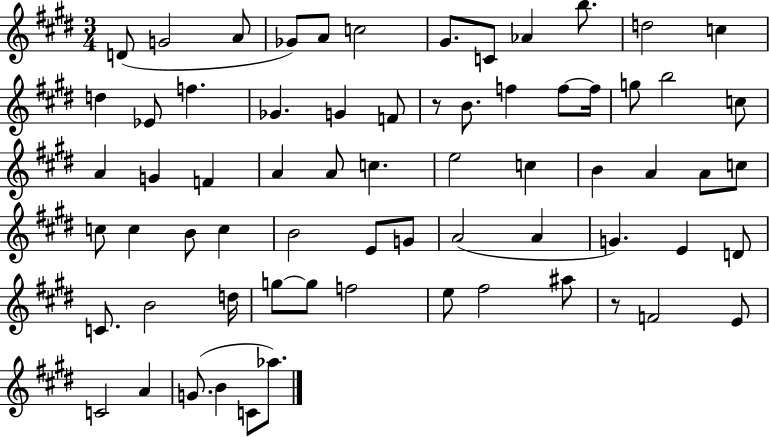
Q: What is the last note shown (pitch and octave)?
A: Ab5